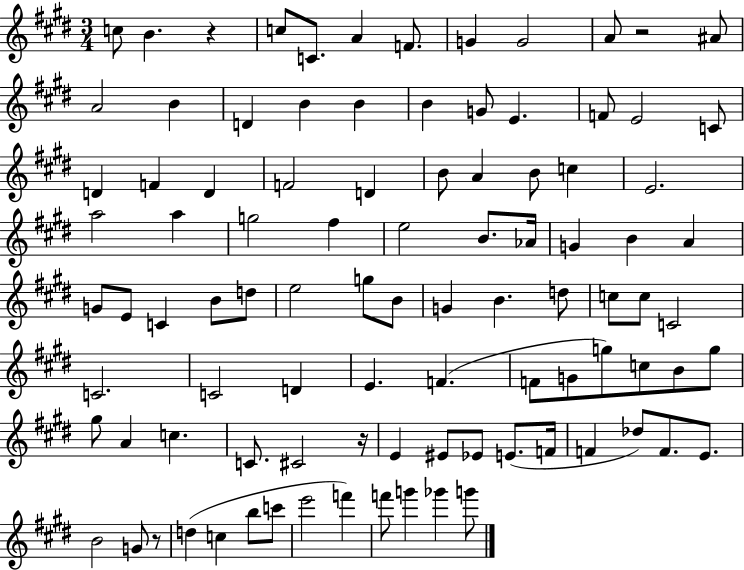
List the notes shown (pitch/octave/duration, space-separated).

C5/e B4/q. R/q C5/e C4/e. A4/q F4/e. G4/q G4/h A4/e R/h A#4/e A4/h B4/q D4/q B4/q B4/q B4/q G4/e E4/q. F4/e E4/h C4/e D4/q F4/q D4/q F4/h D4/q B4/e A4/q B4/e C5/q E4/h. A5/h A5/q G5/h F#5/q E5/h B4/e. Ab4/s G4/q B4/q A4/q G4/e E4/e C4/q B4/e D5/e E5/h G5/e B4/e G4/q B4/q. D5/e C5/e C5/e C4/h C4/h. C4/h D4/q E4/q. F4/q. F4/e G4/e G5/e C5/e B4/e G5/e G#5/e A4/q C5/q. C4/e. C#4/h R/s E4/q E#4/e Eb4/e E4/e. F4/s F4/q Db5/e F4/e. E4/e. B4/h G4/e R/e D5/q C5/q B5/e C6/e E6/h F6/q F6/e G6/q Gb6/q G6/e